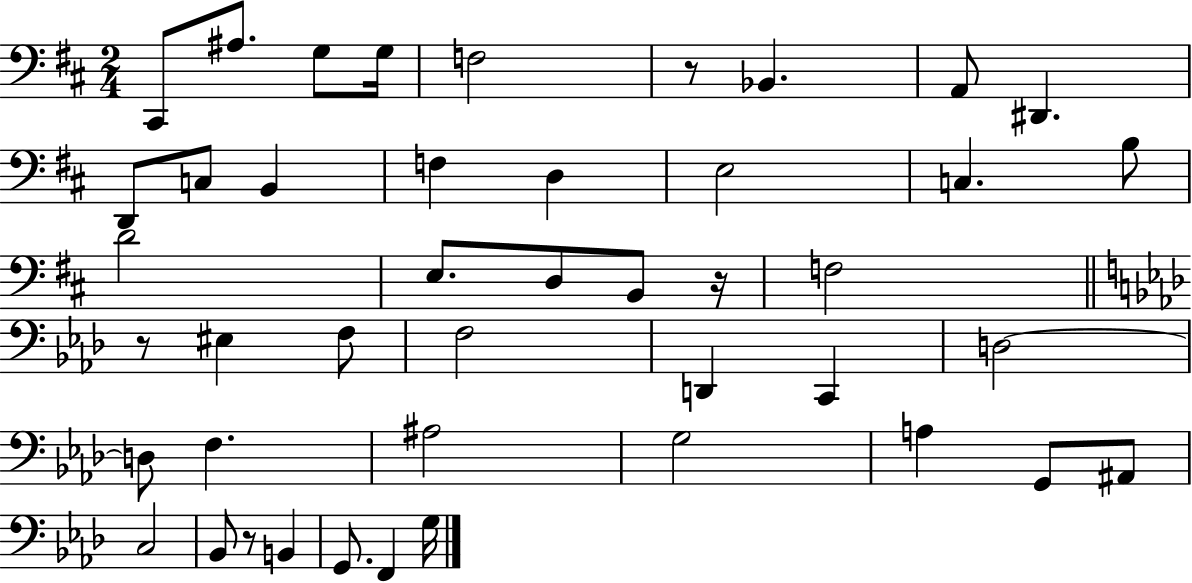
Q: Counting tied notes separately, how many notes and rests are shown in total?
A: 44